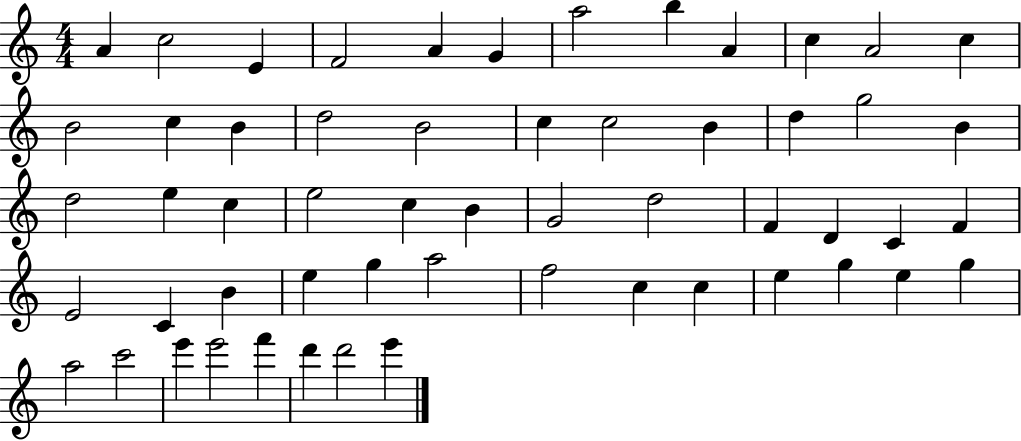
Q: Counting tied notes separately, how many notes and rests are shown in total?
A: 56